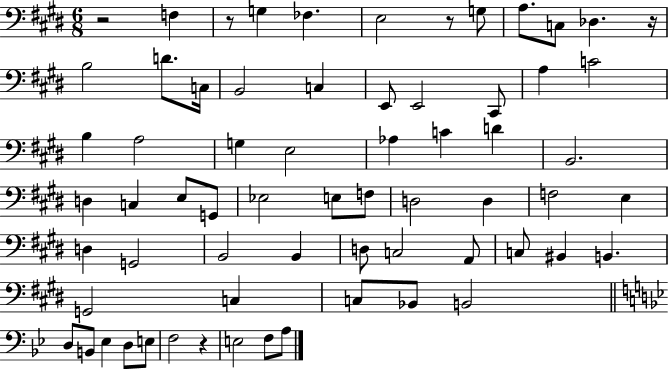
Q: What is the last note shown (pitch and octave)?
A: A3